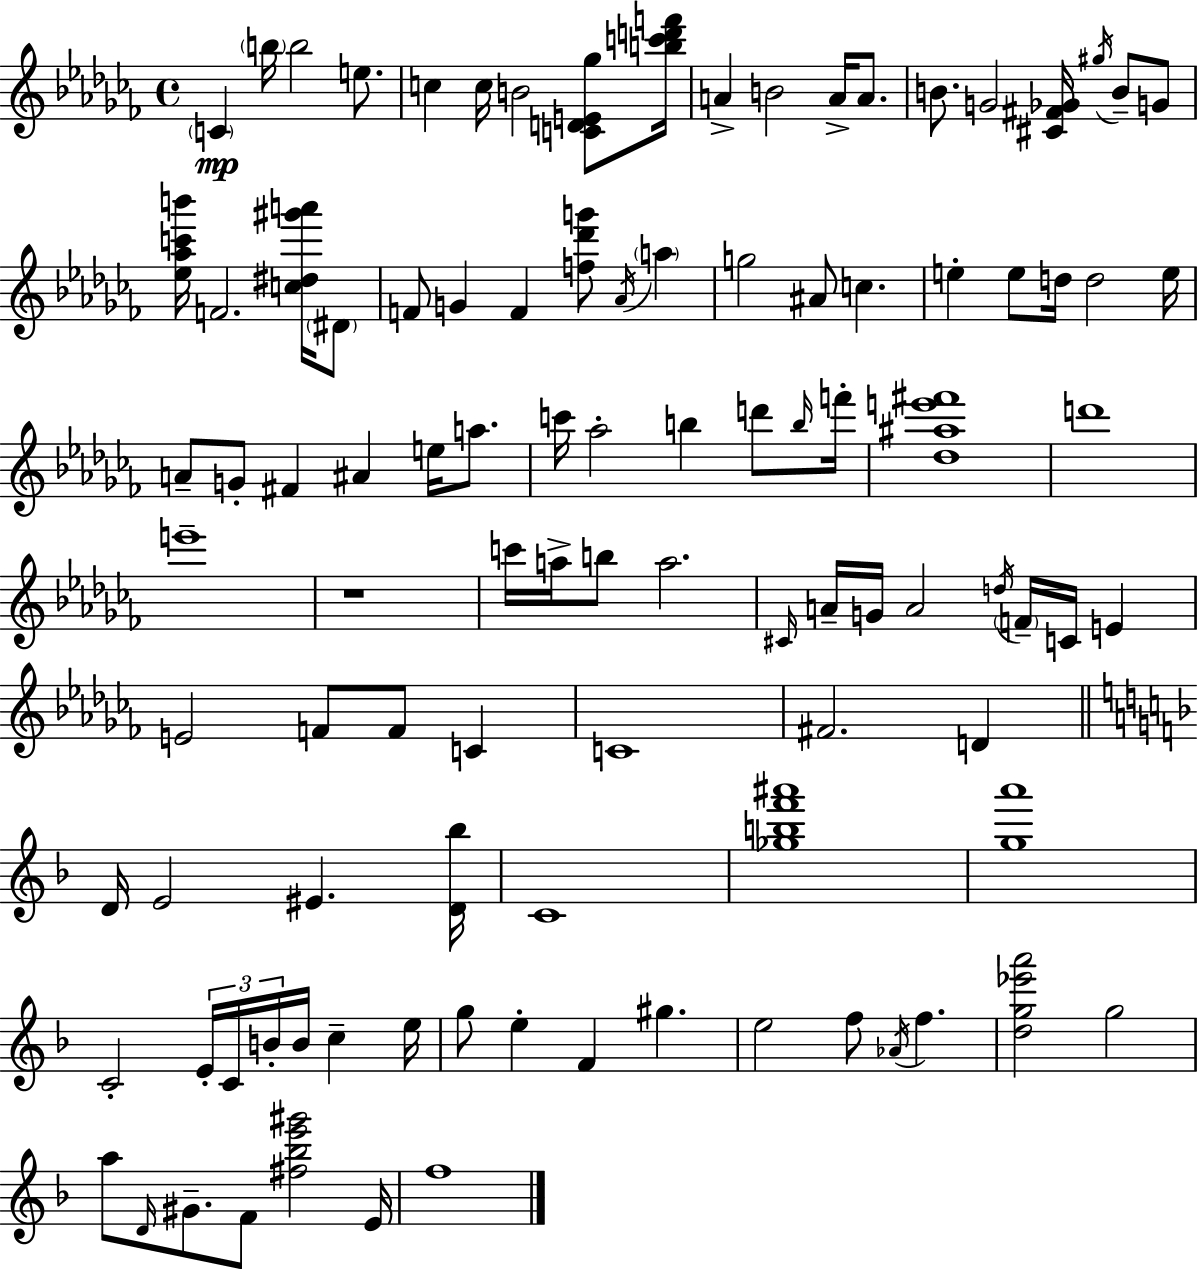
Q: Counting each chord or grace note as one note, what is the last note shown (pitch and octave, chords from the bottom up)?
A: F5